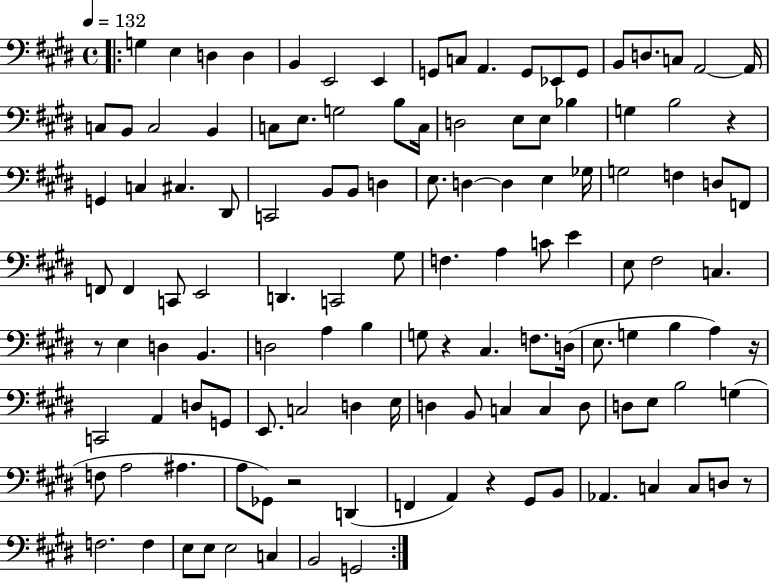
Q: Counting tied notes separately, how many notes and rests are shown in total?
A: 124